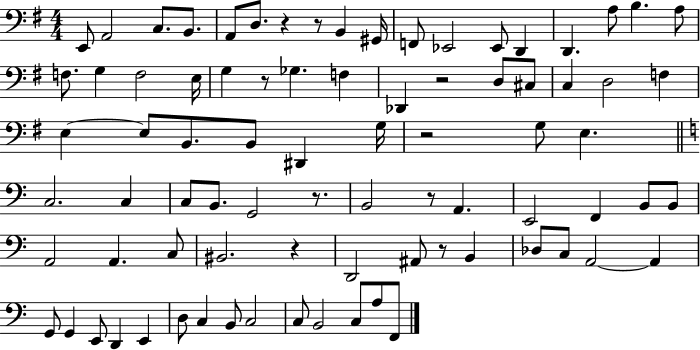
X:1
T:
M:4/4
L:1/8
K:G clef=bass
E,, A,,4 C,3/2 B,,3/2 | A,, D,3/2 z2 z B,,2 ^G,,/2 | =F,, _E,,4 _E,, D,,2 | D,,3 A, B,3 A, |
=F,3/2 G,2 =F,4 E,/2 | G,2 z _G,3 =F,2 | _D,,2 z4 =D, ^C, | C,2 D,4 =F,2 |
E,2- E, B,,3/2 B,, ^D,,2 G,/2 | z4 G, E,3 ||
K:C clef=bass
C,6 C,2 | C, B,,3/2 G,,4 z3/2 | B,,4 z A,,3 | E,,4 F,,2 B,, B,, |
A,,4 A,,3 C, | ^B,,6 z2 | D,,4 ^A,, z B,,2 | _D, C, A,,4- A,,2 |
G,, G,,2 E,, D,,2 E,,2 | D, C,2 B,, C,4 | C, B,,4 C, A, F,, |]